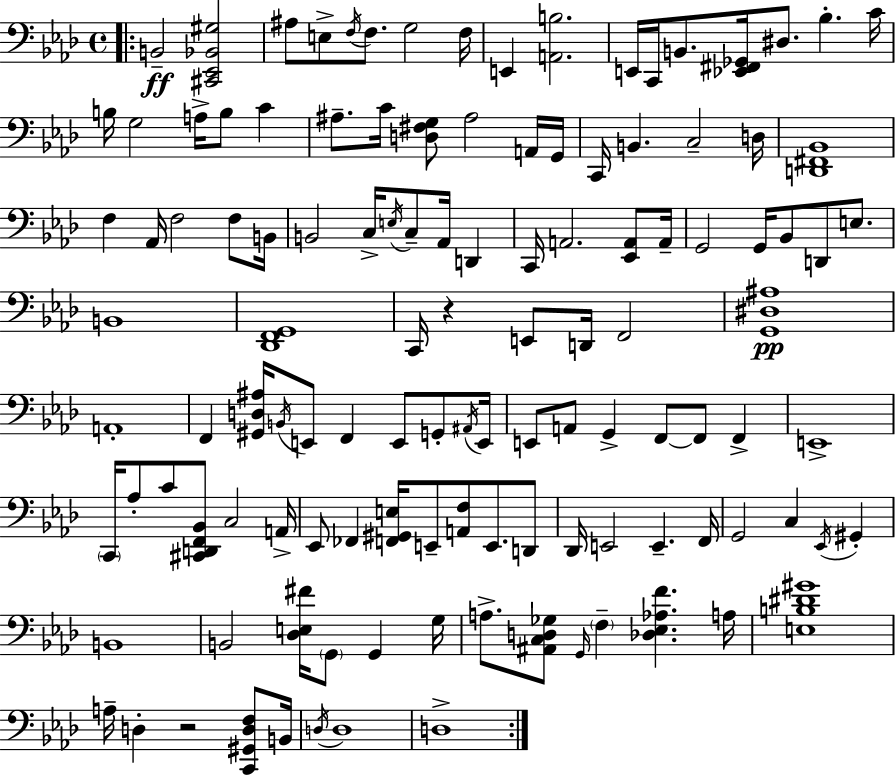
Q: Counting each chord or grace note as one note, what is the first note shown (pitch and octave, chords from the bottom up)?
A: B2